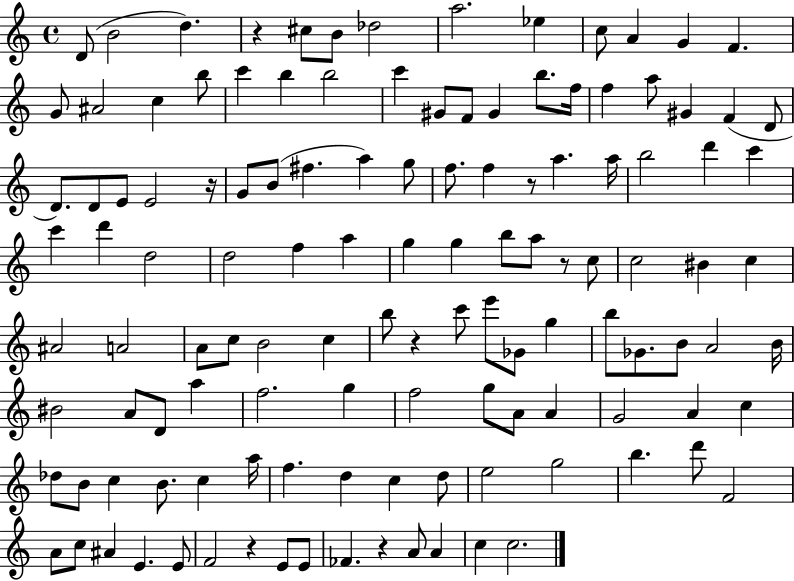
D4/e B4/h D5/q. R/q C#5/e B4/e Db5/h A5/h. Eb5/q C5/e A4/q G4/q F4/q. G4/e A#4/h C5/q B5/e C6/q B5/q B5/h C6/q G#4/e F4/e G#4/q B5/e. F5/s F5/q A5/e G#4/q F4/q D4/e D4/e. D4/e E4/e E4/h R/s G4/e B4/e F#5/q. A5/q G5/e F5/e. F5/q R/e A5/q. A5/s B5/h D6/q C6/q C6/q D6/q D5/h D5/h F5/q A5/q G5/q G5/q B5/e A5/e R/e C5/e C5/h B#4/q C5/q A#4/h A4/h A4/e C5/e B4/h C5/q B5/e R/q C6/e E6/e Gb4/e G5/q B5/e Gb4/e. B4/e A4/h B4/s B#4/h A4/e D4/e A5/q F5/h. G5/q F5/h G5/e A4/e A4/q G4/h A4/q C5/q Db5/e B4/e C5/q B4/e. C5/q A5/s F5/q. D5/q C5/q D5/e E5/h G5/h B5/q. D6/e F4/h A4/e C5/e A#4/q E4/q. E4/e F4/h R/q E4/e E4/e Fb4/q. R/q A4/e A4/q C5/q C5/h.